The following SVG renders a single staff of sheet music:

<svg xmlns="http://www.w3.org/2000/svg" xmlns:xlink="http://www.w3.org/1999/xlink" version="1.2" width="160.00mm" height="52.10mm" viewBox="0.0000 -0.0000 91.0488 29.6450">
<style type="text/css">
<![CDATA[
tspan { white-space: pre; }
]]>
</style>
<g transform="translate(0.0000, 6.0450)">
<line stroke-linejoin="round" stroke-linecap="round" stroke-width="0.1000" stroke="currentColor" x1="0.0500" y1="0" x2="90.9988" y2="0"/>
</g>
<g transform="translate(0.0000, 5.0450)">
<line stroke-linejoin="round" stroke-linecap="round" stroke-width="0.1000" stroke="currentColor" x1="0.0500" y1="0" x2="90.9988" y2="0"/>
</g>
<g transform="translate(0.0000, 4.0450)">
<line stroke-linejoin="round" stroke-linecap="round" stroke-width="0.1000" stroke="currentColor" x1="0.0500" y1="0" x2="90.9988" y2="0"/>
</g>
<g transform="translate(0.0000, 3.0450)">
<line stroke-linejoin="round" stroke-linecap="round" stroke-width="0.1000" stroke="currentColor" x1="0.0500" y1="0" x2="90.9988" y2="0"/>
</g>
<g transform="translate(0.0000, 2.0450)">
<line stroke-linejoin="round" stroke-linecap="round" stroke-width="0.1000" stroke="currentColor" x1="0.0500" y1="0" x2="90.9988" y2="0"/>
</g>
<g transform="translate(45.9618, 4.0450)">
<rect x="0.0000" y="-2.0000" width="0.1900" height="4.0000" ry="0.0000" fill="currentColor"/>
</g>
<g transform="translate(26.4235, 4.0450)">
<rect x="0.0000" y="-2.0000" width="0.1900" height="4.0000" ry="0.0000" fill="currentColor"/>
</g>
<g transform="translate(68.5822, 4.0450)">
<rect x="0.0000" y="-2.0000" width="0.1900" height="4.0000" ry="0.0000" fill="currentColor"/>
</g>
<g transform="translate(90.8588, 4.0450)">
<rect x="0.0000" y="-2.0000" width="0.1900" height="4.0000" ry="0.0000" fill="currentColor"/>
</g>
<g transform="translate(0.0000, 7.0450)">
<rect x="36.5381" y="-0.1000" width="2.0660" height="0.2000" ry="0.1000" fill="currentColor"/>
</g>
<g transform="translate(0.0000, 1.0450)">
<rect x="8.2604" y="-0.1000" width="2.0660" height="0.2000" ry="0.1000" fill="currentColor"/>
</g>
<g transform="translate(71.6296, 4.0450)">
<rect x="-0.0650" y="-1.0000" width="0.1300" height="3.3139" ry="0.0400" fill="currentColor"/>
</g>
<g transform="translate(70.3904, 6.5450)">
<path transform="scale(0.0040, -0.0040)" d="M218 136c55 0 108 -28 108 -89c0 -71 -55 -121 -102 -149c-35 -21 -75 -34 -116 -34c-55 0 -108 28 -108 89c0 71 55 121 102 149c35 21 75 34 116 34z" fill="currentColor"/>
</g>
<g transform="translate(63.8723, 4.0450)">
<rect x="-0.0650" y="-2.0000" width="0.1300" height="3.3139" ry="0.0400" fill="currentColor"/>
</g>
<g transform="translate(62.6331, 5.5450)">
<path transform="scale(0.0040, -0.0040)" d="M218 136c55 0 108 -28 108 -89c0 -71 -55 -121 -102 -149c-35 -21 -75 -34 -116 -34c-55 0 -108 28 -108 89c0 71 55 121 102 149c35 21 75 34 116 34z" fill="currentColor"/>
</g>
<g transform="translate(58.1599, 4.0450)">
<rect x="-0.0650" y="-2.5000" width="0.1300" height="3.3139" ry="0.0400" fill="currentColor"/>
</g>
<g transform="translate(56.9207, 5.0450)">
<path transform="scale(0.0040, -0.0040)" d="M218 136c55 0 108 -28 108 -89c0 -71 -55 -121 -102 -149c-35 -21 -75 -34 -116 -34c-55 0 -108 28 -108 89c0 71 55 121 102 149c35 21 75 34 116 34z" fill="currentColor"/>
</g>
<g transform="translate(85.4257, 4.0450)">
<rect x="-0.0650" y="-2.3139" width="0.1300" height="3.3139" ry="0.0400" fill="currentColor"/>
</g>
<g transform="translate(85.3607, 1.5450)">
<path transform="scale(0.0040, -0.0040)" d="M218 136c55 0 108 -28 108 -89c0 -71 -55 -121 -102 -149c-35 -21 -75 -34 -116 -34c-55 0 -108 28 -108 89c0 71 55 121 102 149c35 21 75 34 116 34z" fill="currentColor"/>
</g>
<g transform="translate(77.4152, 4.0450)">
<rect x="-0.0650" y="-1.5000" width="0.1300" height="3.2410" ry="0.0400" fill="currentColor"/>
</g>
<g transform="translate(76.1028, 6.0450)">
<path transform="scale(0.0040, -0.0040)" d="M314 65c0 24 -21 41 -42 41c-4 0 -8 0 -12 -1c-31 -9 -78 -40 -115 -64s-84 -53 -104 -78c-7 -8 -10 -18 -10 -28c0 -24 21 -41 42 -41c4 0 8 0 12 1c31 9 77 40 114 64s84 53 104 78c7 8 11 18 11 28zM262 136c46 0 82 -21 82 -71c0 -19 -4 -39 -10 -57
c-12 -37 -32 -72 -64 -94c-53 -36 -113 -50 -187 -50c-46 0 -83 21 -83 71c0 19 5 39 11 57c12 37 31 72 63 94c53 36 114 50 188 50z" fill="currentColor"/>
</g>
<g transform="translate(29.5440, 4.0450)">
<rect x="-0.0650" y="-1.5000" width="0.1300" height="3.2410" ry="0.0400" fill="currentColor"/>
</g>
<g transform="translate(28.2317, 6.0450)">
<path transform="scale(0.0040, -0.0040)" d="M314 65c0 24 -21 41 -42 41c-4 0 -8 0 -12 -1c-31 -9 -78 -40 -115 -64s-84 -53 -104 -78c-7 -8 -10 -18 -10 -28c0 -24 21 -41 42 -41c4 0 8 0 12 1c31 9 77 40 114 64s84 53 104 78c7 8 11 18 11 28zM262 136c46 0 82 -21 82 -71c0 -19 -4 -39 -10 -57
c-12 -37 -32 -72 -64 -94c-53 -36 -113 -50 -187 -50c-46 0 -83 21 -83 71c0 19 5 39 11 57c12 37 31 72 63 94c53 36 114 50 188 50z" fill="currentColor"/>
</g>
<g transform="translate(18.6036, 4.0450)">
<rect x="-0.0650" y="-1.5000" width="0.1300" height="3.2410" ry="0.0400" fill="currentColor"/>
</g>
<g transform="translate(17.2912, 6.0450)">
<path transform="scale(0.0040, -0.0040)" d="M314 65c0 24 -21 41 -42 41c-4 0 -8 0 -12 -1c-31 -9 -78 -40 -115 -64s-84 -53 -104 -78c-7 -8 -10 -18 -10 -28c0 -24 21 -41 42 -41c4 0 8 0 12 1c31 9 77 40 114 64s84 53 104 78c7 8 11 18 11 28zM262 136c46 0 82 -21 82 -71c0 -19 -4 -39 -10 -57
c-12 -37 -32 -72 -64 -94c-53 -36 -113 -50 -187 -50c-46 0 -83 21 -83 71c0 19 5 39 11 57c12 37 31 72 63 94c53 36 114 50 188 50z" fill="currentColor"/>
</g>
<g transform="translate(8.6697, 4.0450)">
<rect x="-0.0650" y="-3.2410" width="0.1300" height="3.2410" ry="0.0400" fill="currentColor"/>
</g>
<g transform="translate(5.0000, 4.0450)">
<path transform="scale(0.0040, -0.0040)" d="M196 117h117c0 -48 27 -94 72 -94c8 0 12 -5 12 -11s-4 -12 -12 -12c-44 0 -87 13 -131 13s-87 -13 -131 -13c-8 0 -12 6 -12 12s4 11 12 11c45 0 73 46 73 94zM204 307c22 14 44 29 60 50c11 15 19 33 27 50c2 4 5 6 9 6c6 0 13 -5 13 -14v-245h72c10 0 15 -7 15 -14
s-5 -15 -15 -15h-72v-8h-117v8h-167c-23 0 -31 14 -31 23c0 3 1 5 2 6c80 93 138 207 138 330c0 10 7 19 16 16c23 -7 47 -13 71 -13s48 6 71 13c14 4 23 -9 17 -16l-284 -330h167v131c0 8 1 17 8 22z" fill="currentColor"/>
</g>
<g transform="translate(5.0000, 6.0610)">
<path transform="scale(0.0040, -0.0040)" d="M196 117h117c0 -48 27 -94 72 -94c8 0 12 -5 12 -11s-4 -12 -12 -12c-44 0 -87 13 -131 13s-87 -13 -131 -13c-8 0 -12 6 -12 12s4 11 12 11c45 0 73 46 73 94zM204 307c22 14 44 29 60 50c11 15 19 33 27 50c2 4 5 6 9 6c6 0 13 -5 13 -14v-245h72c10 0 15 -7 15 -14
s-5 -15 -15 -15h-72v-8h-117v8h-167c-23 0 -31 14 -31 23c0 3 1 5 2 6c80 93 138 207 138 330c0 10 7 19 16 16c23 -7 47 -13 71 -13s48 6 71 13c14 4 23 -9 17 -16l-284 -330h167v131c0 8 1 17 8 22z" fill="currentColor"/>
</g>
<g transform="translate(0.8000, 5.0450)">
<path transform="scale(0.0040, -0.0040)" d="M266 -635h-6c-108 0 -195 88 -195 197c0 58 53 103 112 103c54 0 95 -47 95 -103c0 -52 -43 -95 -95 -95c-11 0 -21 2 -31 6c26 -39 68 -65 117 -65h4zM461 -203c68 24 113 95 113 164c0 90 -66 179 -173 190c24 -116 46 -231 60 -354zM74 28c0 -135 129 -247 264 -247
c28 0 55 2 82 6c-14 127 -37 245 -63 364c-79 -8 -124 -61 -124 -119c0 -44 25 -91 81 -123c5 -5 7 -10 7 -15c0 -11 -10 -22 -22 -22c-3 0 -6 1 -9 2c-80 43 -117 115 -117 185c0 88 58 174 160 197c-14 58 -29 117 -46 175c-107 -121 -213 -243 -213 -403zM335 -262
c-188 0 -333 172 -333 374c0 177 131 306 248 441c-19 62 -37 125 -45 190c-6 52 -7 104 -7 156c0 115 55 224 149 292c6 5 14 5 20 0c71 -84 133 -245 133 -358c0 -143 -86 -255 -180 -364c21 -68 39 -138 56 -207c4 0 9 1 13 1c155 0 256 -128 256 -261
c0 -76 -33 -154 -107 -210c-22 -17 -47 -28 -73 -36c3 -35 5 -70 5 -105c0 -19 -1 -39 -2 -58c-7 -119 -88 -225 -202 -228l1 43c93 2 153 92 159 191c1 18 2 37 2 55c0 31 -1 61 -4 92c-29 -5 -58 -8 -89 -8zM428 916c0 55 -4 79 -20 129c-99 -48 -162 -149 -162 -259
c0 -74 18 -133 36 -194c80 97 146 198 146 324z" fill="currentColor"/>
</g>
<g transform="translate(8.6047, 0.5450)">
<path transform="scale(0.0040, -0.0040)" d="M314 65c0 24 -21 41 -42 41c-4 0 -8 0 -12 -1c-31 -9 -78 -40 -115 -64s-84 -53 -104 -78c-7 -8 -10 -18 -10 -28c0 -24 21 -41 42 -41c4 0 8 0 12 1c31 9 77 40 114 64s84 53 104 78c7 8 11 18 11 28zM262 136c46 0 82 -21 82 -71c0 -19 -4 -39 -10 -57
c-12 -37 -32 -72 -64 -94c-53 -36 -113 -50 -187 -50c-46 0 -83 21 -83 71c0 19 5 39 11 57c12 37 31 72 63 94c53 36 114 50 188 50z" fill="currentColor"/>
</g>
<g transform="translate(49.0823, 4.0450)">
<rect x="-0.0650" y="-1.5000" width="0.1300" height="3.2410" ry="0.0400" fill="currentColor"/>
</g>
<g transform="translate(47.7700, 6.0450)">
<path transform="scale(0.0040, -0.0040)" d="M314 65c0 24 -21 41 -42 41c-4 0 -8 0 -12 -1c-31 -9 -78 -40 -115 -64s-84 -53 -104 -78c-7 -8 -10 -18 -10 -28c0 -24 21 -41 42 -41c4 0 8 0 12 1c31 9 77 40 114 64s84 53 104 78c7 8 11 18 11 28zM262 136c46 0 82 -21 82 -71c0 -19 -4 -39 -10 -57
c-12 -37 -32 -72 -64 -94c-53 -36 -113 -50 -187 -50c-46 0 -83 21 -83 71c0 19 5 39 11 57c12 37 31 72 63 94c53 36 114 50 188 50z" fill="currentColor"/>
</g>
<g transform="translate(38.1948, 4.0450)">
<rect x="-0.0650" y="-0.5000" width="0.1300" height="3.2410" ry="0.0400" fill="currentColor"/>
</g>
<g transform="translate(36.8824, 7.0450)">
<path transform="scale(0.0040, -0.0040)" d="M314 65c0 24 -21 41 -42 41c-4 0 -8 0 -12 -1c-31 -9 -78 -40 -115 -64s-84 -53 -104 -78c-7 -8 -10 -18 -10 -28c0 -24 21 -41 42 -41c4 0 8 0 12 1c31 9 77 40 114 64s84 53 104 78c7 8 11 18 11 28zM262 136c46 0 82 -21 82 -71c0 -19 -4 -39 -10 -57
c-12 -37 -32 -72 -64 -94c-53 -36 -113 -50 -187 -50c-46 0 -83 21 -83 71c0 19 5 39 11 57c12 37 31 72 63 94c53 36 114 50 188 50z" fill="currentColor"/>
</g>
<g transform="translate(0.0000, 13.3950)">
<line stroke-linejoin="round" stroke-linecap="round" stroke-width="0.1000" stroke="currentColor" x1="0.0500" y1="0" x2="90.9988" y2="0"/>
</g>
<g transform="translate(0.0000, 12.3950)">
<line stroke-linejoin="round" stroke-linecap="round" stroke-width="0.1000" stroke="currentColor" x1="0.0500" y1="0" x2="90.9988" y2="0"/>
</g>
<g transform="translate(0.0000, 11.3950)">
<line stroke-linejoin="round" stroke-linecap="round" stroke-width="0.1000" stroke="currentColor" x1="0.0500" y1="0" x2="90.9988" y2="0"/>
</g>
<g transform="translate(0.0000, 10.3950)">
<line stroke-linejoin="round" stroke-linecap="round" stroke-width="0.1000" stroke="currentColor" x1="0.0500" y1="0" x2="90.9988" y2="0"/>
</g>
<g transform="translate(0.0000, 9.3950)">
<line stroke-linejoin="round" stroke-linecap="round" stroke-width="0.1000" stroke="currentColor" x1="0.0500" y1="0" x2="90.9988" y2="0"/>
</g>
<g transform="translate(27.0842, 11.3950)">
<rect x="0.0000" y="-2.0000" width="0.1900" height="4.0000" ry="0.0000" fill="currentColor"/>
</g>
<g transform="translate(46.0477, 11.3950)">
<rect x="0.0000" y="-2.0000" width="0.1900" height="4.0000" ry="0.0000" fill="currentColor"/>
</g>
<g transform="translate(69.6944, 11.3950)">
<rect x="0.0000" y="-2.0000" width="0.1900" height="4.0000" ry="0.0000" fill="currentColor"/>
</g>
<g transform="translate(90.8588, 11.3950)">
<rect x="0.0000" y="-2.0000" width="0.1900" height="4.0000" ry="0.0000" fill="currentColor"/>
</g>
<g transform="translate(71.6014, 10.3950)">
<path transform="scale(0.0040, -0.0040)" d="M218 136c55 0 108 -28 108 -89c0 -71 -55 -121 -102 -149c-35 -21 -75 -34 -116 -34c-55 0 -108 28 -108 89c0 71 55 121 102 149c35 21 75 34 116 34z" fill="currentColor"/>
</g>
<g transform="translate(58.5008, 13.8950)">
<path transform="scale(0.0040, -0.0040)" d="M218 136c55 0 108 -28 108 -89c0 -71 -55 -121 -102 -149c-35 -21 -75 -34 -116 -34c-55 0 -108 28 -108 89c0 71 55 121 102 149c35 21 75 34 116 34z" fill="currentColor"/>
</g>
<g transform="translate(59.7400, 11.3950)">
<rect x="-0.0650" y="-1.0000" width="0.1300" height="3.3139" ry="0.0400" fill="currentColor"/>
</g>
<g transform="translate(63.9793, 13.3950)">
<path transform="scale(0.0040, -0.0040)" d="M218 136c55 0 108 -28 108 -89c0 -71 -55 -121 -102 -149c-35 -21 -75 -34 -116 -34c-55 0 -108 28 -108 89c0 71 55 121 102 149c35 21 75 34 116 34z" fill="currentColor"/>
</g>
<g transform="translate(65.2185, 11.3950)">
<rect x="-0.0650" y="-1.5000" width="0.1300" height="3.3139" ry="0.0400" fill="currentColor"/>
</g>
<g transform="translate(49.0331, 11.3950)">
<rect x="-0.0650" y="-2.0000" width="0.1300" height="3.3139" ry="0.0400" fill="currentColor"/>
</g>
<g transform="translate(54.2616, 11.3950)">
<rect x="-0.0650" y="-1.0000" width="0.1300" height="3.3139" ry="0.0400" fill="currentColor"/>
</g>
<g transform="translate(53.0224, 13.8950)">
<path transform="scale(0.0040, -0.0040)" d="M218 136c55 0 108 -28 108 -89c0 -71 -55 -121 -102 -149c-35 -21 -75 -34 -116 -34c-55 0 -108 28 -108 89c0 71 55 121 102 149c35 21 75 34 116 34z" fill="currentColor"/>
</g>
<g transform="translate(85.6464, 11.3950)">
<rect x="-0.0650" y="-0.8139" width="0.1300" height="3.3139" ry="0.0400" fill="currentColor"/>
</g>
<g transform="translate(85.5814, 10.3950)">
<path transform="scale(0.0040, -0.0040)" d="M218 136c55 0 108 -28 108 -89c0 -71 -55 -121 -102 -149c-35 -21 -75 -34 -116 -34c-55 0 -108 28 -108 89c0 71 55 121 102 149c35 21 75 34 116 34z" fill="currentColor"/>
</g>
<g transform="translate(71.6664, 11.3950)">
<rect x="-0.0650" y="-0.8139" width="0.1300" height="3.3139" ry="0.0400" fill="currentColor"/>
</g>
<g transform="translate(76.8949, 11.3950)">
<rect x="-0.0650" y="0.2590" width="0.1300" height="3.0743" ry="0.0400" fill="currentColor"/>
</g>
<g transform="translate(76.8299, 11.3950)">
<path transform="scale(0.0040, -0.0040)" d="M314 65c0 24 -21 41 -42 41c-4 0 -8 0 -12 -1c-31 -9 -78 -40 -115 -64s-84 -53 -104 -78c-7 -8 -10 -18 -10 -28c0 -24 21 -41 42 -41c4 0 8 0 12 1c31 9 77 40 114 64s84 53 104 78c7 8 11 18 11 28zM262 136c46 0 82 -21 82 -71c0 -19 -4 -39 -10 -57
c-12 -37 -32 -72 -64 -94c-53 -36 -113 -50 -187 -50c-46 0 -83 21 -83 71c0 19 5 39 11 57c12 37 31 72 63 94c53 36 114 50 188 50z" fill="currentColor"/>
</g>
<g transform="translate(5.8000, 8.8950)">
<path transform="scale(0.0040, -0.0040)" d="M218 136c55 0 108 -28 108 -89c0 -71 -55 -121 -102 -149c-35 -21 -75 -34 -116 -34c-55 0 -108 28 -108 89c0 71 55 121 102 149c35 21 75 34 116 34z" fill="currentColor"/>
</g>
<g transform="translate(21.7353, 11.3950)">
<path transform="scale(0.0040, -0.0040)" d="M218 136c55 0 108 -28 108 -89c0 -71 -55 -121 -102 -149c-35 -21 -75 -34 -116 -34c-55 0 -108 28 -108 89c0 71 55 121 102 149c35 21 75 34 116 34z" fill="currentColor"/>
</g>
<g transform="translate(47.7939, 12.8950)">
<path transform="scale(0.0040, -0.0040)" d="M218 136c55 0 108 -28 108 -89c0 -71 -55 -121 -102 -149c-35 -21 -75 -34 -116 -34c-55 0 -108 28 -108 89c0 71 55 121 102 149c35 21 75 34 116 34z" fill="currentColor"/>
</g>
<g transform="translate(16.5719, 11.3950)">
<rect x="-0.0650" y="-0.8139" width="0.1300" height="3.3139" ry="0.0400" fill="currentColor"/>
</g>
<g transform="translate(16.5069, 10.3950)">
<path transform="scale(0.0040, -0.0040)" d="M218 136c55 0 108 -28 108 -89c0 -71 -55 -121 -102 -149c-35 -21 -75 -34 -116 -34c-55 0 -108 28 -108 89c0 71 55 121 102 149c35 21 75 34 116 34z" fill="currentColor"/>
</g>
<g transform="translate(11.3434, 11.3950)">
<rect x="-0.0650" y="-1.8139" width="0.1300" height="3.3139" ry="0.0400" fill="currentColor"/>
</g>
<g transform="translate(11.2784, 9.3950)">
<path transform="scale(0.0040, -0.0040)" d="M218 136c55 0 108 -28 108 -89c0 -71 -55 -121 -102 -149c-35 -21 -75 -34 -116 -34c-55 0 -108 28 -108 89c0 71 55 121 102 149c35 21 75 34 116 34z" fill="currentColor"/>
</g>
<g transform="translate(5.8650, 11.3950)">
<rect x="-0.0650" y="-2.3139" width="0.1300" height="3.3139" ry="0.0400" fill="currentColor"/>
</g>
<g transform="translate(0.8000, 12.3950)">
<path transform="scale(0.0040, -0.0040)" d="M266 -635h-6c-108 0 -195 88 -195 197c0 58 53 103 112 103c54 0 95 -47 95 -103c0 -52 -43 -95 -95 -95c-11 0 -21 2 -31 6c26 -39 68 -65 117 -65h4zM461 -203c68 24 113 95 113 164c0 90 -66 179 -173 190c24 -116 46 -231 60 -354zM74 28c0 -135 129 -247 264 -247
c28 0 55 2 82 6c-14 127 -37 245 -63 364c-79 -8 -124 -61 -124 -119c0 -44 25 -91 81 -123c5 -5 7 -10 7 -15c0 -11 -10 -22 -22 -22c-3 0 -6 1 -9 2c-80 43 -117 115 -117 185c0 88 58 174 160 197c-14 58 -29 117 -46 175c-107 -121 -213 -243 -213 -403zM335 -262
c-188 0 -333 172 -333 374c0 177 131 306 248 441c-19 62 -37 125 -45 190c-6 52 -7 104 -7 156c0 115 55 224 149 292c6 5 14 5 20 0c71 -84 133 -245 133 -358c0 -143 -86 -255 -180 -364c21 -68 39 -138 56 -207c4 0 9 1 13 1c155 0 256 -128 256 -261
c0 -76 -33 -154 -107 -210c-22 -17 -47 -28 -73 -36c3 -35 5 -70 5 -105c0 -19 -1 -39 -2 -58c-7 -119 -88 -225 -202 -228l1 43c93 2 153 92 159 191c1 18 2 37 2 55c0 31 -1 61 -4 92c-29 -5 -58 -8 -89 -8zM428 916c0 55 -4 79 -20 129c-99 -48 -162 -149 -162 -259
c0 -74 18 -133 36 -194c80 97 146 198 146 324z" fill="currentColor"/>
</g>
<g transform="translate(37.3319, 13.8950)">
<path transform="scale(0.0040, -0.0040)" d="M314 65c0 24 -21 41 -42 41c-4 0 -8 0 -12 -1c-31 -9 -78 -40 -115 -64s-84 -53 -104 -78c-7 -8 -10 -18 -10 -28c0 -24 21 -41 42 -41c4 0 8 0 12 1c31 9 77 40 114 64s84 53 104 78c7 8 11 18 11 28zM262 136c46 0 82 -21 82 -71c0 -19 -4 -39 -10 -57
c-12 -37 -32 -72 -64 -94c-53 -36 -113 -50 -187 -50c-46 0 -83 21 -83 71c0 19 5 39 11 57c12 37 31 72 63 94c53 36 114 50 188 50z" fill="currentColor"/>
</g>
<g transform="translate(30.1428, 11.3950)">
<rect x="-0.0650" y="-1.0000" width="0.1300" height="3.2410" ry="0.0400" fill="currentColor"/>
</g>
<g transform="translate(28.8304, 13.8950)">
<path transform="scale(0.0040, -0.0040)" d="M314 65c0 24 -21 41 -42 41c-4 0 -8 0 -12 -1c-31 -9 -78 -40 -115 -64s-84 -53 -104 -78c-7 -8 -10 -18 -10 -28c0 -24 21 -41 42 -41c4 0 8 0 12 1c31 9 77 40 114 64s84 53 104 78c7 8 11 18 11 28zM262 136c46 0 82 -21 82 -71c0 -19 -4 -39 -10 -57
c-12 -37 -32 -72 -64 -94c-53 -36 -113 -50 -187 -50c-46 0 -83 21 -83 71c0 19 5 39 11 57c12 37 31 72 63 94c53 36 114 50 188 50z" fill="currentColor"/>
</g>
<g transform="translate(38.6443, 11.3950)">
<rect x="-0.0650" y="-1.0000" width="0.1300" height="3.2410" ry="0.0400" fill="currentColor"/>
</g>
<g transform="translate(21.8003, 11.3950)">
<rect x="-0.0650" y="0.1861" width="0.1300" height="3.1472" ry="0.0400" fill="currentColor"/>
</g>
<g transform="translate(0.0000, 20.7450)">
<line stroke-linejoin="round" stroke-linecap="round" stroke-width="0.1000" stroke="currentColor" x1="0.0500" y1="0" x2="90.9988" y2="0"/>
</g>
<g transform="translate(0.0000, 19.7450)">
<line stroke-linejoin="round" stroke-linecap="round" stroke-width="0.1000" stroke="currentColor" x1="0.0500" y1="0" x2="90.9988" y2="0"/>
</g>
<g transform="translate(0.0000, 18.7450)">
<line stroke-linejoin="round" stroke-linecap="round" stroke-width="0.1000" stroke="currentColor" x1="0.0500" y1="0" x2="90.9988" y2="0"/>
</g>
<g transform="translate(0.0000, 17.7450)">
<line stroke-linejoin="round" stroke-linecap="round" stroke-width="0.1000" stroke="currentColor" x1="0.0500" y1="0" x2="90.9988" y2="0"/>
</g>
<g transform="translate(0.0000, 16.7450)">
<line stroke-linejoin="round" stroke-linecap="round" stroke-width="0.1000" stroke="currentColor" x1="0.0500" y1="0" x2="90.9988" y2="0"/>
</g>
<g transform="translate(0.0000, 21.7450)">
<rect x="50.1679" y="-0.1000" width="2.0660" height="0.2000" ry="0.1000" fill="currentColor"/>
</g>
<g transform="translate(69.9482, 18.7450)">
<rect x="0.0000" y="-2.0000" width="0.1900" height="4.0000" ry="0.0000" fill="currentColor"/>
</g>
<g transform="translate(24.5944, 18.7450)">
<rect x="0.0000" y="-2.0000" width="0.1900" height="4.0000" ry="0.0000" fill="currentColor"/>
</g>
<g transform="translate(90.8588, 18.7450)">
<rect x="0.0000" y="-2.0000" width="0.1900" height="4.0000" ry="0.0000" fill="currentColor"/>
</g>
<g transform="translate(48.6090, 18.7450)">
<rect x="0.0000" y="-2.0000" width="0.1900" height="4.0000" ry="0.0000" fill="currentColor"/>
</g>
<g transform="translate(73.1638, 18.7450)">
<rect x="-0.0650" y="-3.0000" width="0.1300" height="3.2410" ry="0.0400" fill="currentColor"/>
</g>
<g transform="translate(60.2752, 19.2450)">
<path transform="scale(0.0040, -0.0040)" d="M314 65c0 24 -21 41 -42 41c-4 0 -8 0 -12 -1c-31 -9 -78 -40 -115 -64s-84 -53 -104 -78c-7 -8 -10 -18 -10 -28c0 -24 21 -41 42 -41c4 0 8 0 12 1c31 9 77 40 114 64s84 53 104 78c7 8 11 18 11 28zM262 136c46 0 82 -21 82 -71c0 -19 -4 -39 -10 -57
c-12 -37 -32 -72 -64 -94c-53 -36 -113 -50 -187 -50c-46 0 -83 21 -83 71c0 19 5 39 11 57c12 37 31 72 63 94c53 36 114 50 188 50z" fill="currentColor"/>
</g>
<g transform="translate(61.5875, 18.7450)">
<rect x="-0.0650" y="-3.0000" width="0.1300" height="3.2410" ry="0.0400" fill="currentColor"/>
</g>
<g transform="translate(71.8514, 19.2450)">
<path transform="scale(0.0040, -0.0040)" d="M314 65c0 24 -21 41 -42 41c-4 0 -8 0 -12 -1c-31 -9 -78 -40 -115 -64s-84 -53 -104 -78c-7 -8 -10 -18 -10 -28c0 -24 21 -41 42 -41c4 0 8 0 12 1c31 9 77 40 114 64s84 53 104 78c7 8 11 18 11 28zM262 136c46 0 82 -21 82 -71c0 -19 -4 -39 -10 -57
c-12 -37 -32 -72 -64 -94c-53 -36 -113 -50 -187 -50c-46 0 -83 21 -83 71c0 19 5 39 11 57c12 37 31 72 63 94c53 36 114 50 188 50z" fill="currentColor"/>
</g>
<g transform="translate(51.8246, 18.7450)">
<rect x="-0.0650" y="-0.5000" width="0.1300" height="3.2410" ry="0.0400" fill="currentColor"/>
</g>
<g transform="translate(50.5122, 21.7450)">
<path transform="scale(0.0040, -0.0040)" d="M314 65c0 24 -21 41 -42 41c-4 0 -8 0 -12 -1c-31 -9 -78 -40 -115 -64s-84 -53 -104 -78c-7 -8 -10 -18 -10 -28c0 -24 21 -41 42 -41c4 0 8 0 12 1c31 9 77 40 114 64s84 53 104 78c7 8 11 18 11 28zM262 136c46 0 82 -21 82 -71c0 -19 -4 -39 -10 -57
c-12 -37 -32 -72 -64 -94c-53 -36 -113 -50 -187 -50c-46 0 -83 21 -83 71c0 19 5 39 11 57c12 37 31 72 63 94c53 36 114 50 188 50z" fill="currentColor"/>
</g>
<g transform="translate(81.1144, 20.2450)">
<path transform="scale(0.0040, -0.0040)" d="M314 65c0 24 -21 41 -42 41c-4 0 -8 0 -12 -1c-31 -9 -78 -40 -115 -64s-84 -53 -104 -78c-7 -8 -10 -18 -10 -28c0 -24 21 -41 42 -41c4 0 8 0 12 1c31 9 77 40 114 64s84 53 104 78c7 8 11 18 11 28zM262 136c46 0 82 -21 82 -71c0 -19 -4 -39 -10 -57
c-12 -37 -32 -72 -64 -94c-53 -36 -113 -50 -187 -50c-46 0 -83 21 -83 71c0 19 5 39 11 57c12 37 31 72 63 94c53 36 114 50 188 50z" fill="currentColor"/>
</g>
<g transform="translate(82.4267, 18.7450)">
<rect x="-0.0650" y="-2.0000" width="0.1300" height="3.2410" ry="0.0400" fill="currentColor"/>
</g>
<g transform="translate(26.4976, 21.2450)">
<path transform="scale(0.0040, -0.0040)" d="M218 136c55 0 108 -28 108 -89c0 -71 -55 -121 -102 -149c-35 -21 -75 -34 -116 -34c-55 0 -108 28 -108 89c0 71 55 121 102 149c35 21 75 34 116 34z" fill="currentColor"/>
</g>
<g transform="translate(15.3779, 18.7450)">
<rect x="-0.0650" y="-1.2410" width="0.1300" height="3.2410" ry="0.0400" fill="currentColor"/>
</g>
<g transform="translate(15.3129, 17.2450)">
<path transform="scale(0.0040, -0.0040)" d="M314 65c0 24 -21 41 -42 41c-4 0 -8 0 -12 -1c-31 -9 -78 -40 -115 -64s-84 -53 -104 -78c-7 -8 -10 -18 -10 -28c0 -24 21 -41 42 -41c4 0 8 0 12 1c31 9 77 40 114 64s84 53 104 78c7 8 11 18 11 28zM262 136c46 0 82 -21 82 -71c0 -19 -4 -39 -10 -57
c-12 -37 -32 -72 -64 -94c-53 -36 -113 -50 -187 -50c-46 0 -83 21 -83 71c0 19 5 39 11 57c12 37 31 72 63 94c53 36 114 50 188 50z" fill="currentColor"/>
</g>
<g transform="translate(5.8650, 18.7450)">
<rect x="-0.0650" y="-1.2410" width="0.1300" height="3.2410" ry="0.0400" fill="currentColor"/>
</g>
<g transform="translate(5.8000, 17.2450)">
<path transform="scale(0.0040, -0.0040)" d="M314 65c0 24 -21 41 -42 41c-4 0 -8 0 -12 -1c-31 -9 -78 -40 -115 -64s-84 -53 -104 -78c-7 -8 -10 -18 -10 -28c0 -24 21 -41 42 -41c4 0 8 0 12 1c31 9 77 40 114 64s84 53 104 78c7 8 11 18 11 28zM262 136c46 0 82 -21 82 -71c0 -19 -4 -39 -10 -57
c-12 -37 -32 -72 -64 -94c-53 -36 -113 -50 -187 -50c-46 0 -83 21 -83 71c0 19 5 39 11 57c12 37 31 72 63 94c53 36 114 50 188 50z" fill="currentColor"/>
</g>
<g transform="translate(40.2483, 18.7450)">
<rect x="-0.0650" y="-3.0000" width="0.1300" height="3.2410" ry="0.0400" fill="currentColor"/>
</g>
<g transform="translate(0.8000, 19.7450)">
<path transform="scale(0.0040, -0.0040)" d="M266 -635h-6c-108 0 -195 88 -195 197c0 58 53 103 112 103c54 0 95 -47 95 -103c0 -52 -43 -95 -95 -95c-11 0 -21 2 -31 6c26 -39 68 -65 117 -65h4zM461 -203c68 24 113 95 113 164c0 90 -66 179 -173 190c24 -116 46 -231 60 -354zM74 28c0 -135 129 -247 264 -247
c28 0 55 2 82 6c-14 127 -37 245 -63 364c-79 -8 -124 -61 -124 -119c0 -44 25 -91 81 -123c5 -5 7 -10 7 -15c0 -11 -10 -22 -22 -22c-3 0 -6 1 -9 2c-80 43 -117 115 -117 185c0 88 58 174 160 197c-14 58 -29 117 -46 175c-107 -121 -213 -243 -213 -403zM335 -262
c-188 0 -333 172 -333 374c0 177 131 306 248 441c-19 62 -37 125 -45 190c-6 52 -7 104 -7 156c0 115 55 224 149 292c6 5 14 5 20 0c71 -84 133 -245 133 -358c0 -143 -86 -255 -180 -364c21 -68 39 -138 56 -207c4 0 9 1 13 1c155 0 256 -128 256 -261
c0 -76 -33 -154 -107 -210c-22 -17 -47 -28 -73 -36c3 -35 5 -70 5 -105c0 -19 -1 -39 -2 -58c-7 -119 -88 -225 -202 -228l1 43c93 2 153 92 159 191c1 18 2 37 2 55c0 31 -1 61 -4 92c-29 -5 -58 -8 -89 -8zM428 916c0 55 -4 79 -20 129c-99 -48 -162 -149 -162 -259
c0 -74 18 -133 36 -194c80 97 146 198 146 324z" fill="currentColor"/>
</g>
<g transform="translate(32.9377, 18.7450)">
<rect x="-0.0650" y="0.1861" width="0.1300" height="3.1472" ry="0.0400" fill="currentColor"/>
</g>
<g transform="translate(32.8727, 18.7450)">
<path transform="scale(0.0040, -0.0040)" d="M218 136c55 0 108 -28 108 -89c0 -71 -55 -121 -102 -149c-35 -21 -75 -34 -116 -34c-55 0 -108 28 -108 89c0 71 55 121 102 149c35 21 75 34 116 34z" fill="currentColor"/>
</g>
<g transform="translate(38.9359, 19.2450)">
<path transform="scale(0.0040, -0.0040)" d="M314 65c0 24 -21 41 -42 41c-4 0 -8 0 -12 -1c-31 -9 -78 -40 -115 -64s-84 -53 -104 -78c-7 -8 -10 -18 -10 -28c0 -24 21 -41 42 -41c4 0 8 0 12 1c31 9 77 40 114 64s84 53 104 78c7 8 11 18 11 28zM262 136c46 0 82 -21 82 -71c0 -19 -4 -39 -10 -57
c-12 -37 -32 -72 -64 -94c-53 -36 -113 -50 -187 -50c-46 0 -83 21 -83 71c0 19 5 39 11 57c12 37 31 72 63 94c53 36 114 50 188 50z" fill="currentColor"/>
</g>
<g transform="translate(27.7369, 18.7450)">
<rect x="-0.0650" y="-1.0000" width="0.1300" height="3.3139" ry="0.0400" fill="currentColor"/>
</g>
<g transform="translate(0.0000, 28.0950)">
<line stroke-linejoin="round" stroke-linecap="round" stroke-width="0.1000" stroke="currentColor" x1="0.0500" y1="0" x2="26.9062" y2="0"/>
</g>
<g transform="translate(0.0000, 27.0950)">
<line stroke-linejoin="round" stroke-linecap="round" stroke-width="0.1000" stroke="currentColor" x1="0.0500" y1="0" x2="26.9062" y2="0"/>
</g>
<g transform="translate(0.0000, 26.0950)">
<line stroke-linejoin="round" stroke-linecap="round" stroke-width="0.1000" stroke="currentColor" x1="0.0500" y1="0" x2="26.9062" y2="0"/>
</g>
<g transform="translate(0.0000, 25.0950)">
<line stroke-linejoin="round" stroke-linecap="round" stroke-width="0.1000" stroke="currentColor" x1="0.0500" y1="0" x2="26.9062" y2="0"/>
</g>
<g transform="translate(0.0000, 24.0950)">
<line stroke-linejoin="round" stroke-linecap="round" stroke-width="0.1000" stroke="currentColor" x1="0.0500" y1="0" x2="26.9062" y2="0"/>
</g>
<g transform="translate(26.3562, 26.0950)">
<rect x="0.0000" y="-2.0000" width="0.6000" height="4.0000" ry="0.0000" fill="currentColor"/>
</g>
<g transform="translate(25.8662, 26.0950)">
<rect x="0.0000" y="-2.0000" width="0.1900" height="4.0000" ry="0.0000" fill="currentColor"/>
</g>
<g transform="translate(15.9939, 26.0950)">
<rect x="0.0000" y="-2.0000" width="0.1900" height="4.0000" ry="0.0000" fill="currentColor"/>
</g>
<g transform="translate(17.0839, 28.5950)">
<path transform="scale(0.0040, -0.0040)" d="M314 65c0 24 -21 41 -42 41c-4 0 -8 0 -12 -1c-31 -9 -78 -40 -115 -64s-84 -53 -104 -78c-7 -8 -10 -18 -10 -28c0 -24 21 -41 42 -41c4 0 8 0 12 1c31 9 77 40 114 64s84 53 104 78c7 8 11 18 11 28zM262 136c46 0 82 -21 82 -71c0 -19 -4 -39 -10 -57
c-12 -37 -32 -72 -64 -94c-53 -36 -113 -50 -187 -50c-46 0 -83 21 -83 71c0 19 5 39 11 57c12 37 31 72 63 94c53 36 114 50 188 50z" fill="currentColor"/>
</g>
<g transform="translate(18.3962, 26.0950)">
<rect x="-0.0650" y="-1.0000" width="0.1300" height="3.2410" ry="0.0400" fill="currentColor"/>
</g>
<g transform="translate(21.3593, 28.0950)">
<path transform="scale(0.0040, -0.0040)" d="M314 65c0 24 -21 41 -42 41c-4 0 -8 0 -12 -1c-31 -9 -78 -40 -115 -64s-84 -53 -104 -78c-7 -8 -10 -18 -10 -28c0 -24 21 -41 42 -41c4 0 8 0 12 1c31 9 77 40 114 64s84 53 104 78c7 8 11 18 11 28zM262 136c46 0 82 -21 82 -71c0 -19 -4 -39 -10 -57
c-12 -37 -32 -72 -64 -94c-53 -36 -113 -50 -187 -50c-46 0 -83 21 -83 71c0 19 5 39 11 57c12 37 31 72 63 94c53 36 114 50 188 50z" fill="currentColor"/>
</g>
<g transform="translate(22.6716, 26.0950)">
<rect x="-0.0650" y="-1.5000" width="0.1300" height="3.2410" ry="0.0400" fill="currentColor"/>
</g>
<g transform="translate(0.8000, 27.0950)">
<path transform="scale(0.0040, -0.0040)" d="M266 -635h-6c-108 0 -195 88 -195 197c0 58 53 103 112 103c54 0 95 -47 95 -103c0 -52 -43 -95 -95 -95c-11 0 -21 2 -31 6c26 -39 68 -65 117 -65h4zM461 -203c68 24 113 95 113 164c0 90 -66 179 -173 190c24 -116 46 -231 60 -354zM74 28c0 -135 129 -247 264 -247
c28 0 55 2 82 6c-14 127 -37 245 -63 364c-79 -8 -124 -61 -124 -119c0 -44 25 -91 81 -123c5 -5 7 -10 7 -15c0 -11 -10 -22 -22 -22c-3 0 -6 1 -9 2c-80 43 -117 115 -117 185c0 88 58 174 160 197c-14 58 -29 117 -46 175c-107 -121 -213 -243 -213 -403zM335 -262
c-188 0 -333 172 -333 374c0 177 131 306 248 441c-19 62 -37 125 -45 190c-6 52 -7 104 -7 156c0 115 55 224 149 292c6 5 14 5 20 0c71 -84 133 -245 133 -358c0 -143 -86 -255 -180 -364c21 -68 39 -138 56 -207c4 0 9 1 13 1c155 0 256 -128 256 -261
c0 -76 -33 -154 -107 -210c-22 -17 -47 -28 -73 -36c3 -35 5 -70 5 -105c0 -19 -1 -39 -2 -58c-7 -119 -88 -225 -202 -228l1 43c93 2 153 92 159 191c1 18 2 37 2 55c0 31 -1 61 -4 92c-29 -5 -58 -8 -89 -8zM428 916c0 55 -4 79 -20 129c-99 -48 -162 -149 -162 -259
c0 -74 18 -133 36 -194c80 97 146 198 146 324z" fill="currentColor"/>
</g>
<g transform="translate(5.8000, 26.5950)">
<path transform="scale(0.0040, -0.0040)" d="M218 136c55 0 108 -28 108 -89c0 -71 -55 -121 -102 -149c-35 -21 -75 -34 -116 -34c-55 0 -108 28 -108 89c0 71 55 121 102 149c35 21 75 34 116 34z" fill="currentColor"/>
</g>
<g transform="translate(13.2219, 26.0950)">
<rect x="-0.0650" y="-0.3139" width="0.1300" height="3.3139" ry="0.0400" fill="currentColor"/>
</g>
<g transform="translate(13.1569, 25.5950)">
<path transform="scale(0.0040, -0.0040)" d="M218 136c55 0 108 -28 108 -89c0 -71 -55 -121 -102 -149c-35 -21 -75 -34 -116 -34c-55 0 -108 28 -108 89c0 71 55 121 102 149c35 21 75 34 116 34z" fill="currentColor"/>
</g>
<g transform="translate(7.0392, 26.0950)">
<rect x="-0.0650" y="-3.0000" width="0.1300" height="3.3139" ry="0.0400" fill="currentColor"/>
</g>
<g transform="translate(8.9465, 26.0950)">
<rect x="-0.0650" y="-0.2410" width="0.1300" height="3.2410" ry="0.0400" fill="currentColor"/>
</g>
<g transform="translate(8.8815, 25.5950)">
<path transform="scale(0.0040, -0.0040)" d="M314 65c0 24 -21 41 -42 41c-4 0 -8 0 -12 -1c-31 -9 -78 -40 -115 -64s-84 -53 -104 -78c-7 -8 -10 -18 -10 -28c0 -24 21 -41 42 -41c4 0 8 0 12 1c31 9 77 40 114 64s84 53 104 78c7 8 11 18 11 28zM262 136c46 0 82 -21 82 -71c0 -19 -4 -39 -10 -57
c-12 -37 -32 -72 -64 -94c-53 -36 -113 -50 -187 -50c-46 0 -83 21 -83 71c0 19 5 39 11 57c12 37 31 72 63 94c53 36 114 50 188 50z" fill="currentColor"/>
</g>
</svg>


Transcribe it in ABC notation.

X:1
T:
M:4/4
L:1/8
K:C
b4 E4 | E4 C4 | E4 G2 F2 | D2 E4 g2 |
g2 f2 d2 B2 | D4 D4 | F2 D2 D2 E2 | d2 B4 d2 |
e4 e4 | D2 B2 A4 | C4 A4 | A4 F4 |
A2 c4 c2 | D4 E4 |]